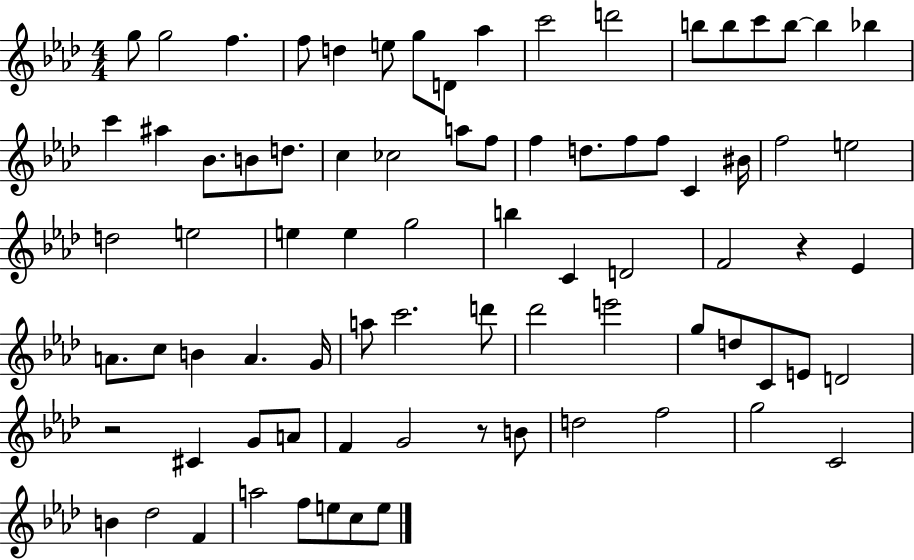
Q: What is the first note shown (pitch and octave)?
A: G5